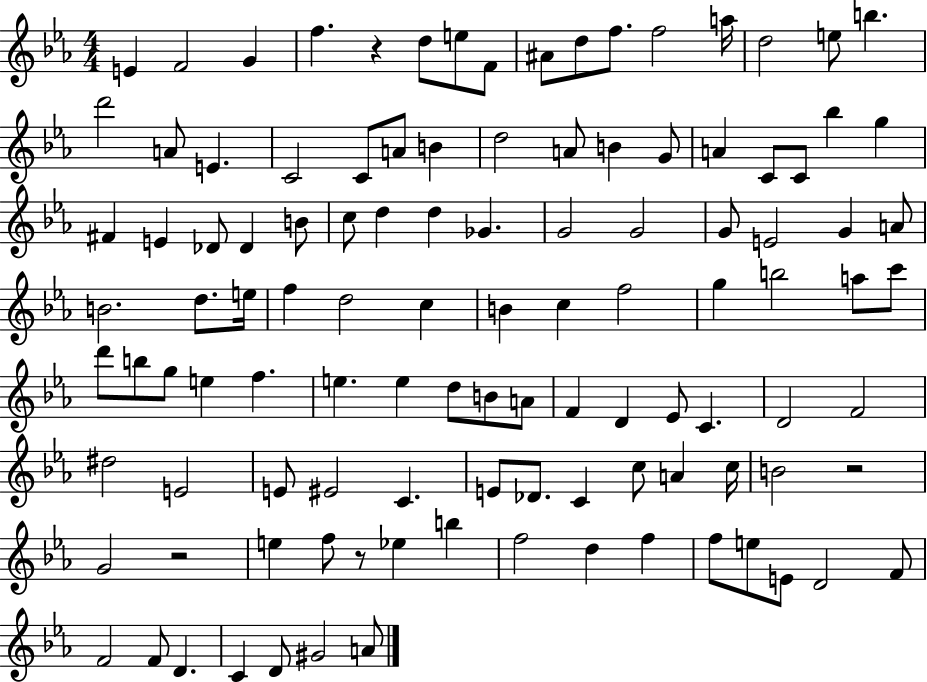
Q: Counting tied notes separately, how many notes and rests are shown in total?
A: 111